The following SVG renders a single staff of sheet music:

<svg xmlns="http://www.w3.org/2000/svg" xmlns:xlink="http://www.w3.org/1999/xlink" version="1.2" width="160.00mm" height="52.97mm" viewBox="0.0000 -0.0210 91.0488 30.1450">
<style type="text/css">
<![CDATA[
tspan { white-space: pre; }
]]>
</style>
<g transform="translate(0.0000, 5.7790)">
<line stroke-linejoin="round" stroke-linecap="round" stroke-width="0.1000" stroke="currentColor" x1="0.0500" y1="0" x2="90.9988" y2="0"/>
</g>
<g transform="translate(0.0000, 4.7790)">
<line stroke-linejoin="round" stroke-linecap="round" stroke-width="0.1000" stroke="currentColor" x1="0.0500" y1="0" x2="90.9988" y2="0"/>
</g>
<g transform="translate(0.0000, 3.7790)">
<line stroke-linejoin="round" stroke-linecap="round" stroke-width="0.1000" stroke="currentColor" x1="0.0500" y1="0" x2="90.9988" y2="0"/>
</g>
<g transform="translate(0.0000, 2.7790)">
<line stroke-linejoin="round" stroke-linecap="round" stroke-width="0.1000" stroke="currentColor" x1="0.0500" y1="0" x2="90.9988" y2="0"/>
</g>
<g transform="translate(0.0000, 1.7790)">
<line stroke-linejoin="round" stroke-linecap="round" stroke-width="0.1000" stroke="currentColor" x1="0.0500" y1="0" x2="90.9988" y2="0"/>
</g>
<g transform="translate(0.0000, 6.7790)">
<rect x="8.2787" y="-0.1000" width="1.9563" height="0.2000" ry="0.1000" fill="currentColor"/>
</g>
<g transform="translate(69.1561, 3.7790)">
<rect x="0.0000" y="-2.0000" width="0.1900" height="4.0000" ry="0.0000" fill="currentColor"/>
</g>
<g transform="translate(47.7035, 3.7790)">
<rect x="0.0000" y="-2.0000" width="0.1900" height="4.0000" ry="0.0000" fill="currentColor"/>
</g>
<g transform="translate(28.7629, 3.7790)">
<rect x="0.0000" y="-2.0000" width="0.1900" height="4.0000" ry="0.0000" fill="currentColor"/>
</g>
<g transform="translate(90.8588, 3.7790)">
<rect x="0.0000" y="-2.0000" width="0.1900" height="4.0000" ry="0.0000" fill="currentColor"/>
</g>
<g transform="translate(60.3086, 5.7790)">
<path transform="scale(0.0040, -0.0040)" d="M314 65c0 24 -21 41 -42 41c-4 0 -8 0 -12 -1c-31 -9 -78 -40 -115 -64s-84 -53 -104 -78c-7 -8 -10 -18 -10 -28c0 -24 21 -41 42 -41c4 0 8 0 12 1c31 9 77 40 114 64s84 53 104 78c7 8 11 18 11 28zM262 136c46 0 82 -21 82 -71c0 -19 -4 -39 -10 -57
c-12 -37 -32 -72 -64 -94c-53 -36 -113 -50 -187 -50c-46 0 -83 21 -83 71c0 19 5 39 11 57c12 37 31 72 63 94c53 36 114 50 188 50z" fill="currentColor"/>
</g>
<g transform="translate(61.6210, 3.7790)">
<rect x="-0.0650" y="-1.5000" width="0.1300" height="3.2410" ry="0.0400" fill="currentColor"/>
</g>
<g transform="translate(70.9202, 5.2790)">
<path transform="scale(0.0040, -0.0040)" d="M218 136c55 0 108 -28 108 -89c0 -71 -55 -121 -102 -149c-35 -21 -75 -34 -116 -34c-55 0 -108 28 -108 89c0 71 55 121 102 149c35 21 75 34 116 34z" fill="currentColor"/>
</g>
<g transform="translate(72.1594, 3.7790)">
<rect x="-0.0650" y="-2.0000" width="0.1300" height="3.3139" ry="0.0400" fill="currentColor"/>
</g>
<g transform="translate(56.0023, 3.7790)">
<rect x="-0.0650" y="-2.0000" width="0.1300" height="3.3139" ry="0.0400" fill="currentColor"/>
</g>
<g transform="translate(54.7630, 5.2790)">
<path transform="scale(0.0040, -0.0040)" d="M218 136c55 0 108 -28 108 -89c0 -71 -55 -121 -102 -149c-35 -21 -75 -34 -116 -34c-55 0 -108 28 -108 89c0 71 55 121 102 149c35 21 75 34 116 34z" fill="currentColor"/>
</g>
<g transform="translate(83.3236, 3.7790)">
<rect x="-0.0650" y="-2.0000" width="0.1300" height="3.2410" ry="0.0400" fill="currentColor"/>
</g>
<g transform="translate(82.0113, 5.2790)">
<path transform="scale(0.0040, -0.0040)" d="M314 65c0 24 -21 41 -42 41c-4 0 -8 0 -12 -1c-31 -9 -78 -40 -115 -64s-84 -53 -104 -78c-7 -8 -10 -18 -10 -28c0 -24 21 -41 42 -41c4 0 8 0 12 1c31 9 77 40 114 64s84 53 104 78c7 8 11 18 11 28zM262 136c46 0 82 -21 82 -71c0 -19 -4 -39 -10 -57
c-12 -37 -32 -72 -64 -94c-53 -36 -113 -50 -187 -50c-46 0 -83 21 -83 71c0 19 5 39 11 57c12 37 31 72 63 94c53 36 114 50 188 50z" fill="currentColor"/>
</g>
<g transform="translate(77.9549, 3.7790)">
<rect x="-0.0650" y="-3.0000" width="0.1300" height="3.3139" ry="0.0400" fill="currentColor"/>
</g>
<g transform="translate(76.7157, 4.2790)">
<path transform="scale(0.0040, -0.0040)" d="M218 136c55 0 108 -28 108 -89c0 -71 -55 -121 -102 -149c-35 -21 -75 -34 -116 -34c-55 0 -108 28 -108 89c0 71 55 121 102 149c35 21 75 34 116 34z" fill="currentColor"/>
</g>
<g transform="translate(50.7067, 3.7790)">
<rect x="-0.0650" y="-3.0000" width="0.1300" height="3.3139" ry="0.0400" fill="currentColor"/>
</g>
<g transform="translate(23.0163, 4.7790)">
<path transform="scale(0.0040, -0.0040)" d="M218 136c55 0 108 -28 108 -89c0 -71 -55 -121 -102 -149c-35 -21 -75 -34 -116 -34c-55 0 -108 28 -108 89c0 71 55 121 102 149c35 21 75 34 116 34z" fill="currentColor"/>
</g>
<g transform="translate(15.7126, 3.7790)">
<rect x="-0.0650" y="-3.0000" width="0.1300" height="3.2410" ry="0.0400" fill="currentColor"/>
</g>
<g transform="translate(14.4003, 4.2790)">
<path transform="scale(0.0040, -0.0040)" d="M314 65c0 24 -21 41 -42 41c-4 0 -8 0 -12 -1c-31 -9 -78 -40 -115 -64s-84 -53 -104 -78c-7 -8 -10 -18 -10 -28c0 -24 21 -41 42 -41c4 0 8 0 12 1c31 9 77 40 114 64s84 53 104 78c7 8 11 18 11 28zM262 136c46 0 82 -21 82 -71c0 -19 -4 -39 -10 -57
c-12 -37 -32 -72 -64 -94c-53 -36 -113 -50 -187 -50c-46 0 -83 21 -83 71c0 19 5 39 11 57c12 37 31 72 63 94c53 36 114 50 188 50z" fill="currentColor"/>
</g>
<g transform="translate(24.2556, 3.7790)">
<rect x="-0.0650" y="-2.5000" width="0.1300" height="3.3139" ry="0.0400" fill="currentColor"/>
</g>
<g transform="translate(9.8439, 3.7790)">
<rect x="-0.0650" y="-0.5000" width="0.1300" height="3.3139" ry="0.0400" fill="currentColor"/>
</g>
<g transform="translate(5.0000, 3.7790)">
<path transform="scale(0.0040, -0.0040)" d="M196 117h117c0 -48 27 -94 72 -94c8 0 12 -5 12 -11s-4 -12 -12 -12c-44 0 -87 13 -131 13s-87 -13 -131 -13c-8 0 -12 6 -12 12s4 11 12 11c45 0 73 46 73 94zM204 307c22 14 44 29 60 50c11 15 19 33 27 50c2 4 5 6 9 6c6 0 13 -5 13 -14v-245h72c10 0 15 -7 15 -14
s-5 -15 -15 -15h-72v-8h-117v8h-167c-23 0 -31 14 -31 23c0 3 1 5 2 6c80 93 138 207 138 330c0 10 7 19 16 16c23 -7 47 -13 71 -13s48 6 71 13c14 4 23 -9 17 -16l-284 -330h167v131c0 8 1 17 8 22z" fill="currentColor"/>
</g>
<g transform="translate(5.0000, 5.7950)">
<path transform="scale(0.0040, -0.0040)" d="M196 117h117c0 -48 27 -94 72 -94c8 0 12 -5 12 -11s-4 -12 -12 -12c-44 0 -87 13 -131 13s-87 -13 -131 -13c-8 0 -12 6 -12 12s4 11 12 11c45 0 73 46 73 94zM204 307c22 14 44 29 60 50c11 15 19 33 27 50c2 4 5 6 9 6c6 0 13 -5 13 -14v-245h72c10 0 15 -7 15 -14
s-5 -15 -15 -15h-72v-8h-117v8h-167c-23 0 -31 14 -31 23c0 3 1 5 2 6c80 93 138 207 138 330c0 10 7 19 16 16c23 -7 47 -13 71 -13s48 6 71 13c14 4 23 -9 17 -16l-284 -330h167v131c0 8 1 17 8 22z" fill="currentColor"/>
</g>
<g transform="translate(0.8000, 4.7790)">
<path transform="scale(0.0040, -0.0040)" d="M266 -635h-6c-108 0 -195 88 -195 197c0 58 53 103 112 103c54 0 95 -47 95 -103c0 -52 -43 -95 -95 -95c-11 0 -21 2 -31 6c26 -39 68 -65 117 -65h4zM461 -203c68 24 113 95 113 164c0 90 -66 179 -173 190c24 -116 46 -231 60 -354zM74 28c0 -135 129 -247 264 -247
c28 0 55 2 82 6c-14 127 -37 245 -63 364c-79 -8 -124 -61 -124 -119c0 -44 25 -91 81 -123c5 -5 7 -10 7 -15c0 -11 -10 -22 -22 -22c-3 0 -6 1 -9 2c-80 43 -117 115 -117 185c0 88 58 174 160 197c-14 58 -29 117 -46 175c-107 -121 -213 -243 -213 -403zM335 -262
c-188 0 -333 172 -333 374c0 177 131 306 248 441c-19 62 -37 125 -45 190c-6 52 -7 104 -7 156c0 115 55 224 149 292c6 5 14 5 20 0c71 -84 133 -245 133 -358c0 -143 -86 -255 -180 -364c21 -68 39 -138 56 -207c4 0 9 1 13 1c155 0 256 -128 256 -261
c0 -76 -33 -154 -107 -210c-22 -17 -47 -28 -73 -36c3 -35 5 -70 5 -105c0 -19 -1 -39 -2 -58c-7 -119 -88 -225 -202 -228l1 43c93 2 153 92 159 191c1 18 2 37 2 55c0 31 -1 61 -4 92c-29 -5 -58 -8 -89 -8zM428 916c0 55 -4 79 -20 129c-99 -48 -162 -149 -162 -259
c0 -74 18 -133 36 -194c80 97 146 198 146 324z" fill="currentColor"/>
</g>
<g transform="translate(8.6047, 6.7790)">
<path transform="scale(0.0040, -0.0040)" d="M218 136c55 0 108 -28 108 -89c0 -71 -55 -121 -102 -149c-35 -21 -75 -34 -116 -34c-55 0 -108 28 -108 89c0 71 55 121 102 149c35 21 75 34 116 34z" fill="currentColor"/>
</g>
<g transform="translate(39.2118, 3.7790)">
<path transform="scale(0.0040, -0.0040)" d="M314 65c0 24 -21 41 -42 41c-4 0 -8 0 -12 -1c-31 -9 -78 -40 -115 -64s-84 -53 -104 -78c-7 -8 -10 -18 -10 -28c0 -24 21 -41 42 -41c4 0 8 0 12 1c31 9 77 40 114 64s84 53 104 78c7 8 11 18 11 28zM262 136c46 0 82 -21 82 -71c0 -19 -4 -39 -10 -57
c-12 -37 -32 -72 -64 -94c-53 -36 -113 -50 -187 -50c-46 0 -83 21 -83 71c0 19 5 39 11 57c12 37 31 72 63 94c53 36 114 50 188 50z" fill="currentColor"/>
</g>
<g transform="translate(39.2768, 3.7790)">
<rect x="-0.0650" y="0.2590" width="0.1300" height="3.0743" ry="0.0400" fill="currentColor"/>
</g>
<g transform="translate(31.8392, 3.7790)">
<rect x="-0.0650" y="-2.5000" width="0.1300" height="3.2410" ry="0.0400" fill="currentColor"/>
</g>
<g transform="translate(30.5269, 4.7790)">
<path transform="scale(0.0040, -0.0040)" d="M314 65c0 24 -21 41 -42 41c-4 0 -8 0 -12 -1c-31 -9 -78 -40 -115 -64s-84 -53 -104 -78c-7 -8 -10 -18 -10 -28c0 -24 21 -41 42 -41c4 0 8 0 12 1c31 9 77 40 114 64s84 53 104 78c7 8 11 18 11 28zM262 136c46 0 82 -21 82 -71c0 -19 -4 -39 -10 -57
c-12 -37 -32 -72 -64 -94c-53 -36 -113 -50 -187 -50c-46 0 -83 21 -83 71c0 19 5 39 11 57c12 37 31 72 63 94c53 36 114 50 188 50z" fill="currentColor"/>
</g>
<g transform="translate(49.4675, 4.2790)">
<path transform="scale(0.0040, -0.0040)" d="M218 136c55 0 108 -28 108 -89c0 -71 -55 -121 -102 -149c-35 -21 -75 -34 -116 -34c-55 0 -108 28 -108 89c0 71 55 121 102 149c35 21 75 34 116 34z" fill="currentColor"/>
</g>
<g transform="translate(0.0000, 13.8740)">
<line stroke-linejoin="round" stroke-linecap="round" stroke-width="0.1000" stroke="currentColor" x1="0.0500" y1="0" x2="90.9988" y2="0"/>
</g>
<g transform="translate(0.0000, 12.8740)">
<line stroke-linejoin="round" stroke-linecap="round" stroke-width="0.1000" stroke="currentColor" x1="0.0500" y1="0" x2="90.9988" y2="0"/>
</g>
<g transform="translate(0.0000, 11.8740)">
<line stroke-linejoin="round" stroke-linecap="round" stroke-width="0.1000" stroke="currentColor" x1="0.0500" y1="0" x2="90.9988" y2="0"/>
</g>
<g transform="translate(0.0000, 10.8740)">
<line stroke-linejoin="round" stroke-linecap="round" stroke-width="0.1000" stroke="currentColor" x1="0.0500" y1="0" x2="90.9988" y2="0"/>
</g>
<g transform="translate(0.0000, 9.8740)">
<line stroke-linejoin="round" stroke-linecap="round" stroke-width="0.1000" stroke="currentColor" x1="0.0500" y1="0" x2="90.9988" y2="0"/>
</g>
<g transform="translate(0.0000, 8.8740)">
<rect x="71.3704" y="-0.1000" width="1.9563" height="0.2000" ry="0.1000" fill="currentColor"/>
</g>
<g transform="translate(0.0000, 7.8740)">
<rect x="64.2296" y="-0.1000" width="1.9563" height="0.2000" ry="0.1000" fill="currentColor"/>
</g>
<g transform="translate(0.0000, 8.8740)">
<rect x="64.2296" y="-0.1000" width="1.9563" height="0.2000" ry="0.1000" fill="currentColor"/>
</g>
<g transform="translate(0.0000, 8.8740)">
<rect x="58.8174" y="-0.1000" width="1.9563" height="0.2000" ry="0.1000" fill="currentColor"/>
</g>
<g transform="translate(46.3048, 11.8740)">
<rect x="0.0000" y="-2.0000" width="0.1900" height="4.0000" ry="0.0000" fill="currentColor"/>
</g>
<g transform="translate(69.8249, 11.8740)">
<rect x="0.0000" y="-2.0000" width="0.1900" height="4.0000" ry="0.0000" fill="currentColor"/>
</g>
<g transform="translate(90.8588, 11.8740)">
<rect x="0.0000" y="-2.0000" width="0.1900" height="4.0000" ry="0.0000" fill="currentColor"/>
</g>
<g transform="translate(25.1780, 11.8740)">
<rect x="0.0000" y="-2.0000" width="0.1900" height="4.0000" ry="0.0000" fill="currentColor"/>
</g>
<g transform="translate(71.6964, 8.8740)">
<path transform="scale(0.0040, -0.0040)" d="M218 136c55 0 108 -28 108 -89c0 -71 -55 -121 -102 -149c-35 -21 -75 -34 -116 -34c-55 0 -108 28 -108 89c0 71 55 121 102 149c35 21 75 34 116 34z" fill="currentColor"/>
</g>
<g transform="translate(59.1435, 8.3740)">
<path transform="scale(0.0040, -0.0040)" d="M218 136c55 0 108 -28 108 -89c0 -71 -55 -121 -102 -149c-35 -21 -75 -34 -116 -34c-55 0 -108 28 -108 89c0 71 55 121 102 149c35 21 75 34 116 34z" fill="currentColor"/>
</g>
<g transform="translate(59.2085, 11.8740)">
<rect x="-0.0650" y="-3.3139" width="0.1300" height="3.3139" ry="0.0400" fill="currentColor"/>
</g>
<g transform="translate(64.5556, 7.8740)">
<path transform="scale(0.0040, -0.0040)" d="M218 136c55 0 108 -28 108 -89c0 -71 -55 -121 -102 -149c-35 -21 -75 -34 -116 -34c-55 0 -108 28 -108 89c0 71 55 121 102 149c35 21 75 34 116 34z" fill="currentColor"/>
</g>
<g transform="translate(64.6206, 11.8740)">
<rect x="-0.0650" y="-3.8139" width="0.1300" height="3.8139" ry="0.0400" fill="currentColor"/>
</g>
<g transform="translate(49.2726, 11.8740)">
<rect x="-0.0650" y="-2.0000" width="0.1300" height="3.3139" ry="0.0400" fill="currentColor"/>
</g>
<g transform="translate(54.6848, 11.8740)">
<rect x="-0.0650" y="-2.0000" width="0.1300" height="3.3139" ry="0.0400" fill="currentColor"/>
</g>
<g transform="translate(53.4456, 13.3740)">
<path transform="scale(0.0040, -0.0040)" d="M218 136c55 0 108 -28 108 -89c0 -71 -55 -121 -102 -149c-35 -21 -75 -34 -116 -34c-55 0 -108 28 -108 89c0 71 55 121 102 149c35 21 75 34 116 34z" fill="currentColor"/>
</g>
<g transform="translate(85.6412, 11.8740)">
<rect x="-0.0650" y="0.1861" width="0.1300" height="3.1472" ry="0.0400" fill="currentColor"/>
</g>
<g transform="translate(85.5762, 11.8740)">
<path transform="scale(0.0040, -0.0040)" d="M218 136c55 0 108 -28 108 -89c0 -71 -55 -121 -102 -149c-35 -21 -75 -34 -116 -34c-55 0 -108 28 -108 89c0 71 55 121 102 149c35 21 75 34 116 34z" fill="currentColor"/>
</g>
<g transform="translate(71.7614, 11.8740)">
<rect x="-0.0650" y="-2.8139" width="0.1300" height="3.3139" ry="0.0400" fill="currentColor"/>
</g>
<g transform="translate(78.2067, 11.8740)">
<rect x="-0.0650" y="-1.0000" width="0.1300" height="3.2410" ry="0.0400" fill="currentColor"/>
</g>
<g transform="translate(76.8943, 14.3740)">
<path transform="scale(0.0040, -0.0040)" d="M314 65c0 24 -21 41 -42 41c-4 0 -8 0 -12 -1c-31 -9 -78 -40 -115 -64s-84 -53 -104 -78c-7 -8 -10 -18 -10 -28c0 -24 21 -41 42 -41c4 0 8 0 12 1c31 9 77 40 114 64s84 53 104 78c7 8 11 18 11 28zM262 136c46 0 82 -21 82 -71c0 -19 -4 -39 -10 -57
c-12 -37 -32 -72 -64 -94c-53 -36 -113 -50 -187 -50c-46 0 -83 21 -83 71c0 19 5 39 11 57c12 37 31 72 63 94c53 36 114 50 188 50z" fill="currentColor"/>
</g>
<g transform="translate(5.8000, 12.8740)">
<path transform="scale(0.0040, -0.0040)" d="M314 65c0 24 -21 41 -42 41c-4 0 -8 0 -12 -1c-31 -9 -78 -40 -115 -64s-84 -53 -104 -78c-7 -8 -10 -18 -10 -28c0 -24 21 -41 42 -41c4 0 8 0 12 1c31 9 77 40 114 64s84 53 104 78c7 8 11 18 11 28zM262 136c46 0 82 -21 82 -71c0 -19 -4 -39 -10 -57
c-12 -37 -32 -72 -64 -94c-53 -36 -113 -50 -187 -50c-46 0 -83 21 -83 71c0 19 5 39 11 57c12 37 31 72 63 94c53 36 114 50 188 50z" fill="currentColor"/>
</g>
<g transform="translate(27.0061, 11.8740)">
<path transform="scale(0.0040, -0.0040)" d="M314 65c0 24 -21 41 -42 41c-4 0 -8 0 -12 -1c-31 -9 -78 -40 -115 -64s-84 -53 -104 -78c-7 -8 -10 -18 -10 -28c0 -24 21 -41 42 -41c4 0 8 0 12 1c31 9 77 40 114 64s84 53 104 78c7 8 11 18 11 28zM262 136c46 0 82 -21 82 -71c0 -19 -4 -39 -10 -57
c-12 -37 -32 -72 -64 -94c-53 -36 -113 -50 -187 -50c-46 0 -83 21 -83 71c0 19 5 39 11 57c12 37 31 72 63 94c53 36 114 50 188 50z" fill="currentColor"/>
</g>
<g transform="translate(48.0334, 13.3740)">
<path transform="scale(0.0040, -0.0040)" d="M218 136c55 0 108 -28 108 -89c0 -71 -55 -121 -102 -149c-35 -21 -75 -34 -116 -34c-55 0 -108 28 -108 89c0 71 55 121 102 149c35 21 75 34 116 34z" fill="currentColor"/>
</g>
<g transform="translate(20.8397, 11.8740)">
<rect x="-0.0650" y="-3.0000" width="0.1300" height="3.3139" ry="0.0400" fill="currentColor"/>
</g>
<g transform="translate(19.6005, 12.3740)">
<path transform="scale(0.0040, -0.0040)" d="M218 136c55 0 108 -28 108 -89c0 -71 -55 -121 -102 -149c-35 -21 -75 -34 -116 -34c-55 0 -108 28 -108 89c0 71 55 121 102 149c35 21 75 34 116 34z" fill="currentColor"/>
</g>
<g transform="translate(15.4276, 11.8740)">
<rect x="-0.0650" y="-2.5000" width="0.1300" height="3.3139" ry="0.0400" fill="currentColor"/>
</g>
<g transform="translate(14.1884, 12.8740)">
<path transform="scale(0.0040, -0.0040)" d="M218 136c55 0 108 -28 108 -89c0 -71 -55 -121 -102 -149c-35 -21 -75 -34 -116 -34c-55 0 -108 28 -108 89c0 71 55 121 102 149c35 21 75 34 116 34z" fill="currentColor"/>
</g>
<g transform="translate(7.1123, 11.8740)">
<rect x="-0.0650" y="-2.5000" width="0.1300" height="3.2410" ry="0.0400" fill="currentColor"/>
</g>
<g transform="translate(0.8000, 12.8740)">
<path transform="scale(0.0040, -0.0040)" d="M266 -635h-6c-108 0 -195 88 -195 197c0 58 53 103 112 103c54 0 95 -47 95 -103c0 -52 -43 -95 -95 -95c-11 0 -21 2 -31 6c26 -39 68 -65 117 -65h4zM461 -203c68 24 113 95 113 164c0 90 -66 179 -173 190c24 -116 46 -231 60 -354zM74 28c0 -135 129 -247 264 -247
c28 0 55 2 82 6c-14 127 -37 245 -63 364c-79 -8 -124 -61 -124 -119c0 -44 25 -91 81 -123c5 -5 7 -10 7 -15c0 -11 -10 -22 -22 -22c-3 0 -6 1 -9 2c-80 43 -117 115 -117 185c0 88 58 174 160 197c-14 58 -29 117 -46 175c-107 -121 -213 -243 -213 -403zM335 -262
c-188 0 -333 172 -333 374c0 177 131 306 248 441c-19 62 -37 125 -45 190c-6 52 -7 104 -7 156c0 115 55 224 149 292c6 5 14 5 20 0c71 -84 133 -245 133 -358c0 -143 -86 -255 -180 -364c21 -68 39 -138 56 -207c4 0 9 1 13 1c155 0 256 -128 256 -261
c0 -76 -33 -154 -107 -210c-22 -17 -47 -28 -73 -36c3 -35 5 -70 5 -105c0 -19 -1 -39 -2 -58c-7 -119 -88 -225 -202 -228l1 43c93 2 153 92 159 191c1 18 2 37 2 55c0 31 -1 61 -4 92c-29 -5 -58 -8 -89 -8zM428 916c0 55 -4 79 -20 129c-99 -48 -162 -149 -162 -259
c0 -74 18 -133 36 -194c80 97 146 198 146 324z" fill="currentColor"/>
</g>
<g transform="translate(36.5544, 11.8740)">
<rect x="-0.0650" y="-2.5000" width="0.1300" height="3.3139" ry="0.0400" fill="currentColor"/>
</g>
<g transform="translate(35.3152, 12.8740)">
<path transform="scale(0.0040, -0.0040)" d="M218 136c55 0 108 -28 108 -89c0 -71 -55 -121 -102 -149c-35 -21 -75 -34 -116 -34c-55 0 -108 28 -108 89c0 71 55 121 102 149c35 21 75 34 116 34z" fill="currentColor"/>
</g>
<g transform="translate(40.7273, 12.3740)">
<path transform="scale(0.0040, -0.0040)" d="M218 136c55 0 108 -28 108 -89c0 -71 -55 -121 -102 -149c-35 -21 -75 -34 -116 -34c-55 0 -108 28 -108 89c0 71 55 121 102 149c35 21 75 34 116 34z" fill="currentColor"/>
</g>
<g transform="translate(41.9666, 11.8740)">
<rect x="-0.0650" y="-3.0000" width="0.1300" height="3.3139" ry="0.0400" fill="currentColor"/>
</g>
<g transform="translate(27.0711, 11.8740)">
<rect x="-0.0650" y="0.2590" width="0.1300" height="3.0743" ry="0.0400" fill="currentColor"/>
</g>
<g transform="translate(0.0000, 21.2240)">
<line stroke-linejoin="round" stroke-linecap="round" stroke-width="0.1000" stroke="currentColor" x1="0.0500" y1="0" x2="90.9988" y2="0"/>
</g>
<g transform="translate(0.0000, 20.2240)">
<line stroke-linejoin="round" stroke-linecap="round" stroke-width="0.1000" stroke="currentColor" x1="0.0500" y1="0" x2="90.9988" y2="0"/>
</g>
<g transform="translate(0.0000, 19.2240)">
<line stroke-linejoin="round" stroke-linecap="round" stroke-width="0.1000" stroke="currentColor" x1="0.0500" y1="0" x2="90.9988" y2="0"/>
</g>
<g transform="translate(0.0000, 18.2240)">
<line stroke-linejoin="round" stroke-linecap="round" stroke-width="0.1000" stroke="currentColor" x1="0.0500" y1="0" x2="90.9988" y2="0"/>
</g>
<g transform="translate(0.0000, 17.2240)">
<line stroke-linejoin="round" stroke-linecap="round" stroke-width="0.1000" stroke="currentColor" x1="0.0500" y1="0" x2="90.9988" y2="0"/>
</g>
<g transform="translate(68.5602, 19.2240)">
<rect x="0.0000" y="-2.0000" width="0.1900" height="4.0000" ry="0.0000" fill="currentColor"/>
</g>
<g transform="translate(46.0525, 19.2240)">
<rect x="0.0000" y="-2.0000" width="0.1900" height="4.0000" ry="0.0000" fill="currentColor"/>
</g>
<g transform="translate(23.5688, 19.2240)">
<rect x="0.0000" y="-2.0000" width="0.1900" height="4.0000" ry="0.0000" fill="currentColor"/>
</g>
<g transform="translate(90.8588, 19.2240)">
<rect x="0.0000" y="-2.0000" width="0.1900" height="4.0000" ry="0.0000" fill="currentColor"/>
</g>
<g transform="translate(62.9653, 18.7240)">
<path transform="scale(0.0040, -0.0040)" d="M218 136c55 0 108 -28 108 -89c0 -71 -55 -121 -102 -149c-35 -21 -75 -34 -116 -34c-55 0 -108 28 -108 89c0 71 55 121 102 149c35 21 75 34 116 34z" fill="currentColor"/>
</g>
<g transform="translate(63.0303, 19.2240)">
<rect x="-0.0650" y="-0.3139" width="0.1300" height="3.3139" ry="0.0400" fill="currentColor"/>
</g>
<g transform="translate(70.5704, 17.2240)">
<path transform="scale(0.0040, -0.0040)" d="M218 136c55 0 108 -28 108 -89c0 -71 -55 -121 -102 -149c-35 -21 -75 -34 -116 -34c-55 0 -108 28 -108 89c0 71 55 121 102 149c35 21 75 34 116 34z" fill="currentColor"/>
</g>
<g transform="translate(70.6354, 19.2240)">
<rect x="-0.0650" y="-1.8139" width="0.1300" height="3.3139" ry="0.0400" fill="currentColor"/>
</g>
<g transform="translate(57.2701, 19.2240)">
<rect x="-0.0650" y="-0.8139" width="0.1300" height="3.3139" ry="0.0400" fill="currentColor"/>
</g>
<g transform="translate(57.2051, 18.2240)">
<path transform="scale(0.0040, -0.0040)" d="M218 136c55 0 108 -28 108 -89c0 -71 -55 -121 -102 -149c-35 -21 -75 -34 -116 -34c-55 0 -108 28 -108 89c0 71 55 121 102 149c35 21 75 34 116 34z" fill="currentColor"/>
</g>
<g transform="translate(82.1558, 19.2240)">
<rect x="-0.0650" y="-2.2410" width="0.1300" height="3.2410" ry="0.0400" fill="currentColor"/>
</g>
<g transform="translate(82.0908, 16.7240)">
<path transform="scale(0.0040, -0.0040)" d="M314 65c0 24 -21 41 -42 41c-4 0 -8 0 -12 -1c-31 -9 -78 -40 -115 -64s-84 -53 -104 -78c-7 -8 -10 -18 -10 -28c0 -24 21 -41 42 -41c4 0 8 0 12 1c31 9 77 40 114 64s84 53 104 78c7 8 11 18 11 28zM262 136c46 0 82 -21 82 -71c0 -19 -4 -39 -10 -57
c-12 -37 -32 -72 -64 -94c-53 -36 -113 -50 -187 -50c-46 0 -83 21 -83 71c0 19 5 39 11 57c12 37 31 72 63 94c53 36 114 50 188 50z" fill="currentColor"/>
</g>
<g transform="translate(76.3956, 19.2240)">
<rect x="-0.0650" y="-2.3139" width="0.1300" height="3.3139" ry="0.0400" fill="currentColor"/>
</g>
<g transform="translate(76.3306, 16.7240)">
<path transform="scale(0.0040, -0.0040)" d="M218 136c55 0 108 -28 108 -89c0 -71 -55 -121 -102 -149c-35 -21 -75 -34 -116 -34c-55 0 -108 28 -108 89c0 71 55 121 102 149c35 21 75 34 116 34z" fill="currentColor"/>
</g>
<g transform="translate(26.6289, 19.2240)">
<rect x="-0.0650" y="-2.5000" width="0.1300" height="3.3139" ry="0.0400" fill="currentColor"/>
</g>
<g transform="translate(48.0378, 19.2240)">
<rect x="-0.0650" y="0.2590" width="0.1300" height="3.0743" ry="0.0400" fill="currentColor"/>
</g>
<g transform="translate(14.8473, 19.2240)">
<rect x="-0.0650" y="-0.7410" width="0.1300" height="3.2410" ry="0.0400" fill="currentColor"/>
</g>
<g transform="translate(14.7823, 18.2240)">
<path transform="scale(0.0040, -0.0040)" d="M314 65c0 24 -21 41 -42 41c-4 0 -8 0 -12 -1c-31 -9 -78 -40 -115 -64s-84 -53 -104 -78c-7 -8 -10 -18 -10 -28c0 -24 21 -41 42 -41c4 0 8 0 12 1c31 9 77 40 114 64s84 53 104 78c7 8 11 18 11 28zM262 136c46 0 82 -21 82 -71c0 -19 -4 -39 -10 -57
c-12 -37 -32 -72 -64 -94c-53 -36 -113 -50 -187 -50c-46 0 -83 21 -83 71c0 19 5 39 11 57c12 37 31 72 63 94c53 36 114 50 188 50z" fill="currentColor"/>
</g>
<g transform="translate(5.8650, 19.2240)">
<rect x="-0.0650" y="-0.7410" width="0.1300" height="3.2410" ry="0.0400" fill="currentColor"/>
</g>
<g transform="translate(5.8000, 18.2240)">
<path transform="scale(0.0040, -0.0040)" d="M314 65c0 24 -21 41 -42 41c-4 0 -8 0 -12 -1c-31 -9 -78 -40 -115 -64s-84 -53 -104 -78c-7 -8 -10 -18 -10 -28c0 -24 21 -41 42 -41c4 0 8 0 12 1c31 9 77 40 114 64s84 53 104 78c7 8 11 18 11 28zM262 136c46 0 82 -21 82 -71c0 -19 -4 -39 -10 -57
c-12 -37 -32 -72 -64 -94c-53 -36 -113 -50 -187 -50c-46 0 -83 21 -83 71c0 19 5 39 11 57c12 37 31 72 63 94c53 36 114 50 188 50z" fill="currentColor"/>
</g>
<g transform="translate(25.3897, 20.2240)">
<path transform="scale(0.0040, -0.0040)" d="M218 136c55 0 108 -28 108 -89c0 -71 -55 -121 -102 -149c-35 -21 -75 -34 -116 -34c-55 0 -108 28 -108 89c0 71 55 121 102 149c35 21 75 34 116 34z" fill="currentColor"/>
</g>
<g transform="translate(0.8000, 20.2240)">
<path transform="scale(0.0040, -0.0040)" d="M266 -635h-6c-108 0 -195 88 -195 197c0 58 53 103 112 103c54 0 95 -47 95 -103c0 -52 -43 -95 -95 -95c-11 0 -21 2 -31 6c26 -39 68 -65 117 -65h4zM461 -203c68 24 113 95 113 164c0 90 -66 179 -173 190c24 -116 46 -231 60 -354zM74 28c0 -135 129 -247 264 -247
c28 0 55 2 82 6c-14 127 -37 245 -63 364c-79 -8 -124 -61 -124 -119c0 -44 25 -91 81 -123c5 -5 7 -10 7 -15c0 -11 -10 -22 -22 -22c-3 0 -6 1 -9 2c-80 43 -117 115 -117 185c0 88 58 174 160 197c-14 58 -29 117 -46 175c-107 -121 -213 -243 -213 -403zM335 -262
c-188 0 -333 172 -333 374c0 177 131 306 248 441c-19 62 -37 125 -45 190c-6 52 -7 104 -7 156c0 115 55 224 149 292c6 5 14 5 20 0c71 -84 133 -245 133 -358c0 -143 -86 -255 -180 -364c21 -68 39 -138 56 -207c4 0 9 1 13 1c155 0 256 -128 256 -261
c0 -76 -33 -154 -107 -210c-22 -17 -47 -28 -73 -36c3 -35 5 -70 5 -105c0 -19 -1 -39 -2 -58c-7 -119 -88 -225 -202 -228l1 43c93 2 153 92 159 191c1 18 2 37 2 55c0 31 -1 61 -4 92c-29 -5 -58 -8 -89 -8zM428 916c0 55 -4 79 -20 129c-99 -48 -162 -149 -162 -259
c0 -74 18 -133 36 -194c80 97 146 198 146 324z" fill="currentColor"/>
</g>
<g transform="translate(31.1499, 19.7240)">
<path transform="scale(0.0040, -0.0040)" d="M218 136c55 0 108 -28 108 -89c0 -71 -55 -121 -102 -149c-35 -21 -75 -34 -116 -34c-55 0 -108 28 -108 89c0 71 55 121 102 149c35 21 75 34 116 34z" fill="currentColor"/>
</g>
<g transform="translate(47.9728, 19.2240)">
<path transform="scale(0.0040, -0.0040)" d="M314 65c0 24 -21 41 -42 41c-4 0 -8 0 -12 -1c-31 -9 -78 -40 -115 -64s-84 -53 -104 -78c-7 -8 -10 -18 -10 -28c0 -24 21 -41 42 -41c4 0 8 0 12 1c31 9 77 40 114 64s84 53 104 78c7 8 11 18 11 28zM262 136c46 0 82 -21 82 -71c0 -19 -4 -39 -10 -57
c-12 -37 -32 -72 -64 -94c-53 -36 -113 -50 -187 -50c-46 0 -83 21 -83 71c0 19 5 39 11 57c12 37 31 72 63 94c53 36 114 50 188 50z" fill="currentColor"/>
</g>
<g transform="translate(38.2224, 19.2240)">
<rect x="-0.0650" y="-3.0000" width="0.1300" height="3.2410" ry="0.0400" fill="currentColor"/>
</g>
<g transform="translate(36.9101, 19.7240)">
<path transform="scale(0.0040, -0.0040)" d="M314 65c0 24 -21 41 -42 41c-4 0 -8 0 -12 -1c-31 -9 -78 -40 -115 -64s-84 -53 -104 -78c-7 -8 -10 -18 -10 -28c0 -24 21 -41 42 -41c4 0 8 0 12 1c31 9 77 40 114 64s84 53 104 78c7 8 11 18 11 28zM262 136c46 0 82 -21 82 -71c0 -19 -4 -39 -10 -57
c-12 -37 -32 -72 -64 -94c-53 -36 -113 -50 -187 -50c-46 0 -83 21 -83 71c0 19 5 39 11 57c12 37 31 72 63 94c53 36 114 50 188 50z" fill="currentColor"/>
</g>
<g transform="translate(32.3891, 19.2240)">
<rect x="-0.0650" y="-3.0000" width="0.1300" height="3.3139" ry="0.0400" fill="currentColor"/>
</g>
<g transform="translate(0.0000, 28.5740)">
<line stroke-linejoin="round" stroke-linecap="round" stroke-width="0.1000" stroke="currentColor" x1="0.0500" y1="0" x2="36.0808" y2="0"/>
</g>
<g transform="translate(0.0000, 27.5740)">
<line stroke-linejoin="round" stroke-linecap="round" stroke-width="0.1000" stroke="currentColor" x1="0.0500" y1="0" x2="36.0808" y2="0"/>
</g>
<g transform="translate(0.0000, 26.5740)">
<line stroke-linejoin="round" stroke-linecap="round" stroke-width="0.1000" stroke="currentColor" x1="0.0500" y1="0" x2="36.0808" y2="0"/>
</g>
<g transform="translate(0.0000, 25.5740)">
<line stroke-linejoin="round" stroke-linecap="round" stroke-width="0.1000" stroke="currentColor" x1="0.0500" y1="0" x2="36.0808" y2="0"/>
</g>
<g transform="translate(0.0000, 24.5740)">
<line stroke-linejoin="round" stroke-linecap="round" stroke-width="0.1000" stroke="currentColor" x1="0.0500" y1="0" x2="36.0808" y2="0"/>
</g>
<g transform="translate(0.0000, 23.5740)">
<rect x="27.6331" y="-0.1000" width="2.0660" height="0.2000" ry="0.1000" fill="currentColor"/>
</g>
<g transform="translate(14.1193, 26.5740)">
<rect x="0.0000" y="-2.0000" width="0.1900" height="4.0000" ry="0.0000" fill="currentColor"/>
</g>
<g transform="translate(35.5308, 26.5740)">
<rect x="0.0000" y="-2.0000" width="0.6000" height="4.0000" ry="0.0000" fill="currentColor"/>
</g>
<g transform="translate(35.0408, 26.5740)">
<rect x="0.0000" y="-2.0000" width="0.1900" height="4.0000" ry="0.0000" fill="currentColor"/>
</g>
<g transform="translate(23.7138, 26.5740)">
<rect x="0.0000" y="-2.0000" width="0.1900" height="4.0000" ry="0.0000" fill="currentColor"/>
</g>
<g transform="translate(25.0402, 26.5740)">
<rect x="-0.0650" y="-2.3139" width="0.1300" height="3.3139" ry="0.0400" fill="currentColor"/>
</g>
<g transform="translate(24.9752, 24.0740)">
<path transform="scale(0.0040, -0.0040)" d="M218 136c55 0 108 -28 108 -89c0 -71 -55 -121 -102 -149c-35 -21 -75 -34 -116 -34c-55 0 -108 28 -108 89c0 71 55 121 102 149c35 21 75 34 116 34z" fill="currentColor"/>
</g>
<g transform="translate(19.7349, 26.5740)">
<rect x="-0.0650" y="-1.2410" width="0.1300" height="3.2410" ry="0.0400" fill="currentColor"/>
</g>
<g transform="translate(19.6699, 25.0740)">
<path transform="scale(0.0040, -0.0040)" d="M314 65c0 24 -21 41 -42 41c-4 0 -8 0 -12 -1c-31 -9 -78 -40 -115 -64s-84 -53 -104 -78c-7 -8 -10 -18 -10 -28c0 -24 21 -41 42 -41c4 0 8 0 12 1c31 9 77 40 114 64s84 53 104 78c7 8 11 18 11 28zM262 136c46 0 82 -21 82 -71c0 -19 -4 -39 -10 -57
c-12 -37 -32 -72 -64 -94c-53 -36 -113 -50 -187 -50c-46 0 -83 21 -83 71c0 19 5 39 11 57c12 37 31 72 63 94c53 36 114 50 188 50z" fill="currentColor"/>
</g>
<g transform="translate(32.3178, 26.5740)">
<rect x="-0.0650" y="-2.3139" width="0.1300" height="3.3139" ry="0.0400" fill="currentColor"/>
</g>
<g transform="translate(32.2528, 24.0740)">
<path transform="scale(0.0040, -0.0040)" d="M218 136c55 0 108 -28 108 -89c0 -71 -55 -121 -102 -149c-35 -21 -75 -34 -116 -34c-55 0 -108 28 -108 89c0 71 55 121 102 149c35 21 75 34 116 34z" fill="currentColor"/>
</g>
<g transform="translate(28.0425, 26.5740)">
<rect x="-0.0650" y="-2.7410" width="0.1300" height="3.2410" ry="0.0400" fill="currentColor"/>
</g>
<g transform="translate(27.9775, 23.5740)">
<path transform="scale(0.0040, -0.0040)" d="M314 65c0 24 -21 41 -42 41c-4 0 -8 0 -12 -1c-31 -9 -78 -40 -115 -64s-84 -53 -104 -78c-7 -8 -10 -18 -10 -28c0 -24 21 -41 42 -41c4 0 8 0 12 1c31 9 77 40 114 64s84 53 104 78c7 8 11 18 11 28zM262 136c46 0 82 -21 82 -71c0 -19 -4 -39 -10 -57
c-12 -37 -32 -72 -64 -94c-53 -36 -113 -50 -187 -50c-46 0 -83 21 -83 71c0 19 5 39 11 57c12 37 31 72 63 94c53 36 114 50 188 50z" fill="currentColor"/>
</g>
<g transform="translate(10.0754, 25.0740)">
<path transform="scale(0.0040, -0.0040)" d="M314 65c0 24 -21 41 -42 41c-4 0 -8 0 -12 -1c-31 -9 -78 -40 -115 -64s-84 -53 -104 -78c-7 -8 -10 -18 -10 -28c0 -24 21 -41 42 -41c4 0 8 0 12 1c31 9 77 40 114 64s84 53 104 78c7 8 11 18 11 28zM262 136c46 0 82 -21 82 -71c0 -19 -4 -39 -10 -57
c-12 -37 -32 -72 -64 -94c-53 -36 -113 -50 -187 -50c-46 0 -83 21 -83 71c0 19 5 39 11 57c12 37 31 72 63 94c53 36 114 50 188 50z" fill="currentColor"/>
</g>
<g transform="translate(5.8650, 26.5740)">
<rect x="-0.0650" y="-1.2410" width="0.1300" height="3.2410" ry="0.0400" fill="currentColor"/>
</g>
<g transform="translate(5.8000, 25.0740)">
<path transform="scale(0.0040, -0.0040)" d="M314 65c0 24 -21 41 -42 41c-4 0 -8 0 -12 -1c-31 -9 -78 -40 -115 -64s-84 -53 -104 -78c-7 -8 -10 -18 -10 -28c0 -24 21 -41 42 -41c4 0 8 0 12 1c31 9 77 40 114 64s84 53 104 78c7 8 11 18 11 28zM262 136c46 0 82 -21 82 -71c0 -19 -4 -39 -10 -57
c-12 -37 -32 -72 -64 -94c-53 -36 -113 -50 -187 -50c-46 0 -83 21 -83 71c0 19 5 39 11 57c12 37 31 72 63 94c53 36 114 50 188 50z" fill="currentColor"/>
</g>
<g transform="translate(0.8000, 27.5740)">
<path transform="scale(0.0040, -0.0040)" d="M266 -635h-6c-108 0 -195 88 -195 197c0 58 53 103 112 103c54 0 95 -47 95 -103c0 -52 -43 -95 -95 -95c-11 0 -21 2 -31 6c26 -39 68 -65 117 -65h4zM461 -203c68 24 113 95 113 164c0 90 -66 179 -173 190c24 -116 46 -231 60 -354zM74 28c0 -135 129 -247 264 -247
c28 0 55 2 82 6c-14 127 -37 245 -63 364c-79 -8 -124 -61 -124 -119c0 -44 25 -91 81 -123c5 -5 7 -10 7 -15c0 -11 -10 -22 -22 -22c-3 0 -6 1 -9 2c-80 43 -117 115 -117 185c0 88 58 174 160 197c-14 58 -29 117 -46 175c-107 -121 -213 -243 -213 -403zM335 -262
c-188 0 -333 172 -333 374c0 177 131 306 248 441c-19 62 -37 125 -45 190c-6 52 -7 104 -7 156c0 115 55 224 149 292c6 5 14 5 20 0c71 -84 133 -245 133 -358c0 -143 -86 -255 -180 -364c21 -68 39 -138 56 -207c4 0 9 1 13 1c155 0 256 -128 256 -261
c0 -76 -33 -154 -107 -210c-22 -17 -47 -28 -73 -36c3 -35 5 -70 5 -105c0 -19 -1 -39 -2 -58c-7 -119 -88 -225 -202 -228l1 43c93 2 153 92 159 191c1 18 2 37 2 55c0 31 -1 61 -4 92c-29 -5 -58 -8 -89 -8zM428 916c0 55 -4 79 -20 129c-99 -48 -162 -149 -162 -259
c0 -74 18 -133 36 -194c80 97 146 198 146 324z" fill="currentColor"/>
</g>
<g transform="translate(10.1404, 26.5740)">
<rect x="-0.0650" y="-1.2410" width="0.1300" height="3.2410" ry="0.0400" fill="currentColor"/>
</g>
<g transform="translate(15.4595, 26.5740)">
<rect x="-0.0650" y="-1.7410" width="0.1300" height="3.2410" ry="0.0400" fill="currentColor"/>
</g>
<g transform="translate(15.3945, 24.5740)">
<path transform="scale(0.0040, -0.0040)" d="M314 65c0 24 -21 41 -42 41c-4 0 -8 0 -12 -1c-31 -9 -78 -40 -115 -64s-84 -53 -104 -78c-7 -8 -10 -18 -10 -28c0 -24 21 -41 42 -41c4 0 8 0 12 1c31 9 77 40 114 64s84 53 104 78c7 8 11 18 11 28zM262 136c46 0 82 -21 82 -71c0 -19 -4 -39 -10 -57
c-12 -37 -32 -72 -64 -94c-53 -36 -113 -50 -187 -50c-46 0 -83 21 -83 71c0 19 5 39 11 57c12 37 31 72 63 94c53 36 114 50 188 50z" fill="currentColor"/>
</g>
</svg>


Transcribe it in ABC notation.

X:1
T:
M:4/4
L:1/8
K:C
C2 A4 G2 | G4 B4 | A2 F2 E4 | F2 A2 F4 |
G4 G2 A2 | B4 G2 A2 | F2 F2 b2 c'2 | a2 D4 B2 |
d4 d4 | G2 A2 A4 | B4 d2 c2 | f2 g2 g4 |
e4 e4 | f4 e4 | g2 a4 g2 |]